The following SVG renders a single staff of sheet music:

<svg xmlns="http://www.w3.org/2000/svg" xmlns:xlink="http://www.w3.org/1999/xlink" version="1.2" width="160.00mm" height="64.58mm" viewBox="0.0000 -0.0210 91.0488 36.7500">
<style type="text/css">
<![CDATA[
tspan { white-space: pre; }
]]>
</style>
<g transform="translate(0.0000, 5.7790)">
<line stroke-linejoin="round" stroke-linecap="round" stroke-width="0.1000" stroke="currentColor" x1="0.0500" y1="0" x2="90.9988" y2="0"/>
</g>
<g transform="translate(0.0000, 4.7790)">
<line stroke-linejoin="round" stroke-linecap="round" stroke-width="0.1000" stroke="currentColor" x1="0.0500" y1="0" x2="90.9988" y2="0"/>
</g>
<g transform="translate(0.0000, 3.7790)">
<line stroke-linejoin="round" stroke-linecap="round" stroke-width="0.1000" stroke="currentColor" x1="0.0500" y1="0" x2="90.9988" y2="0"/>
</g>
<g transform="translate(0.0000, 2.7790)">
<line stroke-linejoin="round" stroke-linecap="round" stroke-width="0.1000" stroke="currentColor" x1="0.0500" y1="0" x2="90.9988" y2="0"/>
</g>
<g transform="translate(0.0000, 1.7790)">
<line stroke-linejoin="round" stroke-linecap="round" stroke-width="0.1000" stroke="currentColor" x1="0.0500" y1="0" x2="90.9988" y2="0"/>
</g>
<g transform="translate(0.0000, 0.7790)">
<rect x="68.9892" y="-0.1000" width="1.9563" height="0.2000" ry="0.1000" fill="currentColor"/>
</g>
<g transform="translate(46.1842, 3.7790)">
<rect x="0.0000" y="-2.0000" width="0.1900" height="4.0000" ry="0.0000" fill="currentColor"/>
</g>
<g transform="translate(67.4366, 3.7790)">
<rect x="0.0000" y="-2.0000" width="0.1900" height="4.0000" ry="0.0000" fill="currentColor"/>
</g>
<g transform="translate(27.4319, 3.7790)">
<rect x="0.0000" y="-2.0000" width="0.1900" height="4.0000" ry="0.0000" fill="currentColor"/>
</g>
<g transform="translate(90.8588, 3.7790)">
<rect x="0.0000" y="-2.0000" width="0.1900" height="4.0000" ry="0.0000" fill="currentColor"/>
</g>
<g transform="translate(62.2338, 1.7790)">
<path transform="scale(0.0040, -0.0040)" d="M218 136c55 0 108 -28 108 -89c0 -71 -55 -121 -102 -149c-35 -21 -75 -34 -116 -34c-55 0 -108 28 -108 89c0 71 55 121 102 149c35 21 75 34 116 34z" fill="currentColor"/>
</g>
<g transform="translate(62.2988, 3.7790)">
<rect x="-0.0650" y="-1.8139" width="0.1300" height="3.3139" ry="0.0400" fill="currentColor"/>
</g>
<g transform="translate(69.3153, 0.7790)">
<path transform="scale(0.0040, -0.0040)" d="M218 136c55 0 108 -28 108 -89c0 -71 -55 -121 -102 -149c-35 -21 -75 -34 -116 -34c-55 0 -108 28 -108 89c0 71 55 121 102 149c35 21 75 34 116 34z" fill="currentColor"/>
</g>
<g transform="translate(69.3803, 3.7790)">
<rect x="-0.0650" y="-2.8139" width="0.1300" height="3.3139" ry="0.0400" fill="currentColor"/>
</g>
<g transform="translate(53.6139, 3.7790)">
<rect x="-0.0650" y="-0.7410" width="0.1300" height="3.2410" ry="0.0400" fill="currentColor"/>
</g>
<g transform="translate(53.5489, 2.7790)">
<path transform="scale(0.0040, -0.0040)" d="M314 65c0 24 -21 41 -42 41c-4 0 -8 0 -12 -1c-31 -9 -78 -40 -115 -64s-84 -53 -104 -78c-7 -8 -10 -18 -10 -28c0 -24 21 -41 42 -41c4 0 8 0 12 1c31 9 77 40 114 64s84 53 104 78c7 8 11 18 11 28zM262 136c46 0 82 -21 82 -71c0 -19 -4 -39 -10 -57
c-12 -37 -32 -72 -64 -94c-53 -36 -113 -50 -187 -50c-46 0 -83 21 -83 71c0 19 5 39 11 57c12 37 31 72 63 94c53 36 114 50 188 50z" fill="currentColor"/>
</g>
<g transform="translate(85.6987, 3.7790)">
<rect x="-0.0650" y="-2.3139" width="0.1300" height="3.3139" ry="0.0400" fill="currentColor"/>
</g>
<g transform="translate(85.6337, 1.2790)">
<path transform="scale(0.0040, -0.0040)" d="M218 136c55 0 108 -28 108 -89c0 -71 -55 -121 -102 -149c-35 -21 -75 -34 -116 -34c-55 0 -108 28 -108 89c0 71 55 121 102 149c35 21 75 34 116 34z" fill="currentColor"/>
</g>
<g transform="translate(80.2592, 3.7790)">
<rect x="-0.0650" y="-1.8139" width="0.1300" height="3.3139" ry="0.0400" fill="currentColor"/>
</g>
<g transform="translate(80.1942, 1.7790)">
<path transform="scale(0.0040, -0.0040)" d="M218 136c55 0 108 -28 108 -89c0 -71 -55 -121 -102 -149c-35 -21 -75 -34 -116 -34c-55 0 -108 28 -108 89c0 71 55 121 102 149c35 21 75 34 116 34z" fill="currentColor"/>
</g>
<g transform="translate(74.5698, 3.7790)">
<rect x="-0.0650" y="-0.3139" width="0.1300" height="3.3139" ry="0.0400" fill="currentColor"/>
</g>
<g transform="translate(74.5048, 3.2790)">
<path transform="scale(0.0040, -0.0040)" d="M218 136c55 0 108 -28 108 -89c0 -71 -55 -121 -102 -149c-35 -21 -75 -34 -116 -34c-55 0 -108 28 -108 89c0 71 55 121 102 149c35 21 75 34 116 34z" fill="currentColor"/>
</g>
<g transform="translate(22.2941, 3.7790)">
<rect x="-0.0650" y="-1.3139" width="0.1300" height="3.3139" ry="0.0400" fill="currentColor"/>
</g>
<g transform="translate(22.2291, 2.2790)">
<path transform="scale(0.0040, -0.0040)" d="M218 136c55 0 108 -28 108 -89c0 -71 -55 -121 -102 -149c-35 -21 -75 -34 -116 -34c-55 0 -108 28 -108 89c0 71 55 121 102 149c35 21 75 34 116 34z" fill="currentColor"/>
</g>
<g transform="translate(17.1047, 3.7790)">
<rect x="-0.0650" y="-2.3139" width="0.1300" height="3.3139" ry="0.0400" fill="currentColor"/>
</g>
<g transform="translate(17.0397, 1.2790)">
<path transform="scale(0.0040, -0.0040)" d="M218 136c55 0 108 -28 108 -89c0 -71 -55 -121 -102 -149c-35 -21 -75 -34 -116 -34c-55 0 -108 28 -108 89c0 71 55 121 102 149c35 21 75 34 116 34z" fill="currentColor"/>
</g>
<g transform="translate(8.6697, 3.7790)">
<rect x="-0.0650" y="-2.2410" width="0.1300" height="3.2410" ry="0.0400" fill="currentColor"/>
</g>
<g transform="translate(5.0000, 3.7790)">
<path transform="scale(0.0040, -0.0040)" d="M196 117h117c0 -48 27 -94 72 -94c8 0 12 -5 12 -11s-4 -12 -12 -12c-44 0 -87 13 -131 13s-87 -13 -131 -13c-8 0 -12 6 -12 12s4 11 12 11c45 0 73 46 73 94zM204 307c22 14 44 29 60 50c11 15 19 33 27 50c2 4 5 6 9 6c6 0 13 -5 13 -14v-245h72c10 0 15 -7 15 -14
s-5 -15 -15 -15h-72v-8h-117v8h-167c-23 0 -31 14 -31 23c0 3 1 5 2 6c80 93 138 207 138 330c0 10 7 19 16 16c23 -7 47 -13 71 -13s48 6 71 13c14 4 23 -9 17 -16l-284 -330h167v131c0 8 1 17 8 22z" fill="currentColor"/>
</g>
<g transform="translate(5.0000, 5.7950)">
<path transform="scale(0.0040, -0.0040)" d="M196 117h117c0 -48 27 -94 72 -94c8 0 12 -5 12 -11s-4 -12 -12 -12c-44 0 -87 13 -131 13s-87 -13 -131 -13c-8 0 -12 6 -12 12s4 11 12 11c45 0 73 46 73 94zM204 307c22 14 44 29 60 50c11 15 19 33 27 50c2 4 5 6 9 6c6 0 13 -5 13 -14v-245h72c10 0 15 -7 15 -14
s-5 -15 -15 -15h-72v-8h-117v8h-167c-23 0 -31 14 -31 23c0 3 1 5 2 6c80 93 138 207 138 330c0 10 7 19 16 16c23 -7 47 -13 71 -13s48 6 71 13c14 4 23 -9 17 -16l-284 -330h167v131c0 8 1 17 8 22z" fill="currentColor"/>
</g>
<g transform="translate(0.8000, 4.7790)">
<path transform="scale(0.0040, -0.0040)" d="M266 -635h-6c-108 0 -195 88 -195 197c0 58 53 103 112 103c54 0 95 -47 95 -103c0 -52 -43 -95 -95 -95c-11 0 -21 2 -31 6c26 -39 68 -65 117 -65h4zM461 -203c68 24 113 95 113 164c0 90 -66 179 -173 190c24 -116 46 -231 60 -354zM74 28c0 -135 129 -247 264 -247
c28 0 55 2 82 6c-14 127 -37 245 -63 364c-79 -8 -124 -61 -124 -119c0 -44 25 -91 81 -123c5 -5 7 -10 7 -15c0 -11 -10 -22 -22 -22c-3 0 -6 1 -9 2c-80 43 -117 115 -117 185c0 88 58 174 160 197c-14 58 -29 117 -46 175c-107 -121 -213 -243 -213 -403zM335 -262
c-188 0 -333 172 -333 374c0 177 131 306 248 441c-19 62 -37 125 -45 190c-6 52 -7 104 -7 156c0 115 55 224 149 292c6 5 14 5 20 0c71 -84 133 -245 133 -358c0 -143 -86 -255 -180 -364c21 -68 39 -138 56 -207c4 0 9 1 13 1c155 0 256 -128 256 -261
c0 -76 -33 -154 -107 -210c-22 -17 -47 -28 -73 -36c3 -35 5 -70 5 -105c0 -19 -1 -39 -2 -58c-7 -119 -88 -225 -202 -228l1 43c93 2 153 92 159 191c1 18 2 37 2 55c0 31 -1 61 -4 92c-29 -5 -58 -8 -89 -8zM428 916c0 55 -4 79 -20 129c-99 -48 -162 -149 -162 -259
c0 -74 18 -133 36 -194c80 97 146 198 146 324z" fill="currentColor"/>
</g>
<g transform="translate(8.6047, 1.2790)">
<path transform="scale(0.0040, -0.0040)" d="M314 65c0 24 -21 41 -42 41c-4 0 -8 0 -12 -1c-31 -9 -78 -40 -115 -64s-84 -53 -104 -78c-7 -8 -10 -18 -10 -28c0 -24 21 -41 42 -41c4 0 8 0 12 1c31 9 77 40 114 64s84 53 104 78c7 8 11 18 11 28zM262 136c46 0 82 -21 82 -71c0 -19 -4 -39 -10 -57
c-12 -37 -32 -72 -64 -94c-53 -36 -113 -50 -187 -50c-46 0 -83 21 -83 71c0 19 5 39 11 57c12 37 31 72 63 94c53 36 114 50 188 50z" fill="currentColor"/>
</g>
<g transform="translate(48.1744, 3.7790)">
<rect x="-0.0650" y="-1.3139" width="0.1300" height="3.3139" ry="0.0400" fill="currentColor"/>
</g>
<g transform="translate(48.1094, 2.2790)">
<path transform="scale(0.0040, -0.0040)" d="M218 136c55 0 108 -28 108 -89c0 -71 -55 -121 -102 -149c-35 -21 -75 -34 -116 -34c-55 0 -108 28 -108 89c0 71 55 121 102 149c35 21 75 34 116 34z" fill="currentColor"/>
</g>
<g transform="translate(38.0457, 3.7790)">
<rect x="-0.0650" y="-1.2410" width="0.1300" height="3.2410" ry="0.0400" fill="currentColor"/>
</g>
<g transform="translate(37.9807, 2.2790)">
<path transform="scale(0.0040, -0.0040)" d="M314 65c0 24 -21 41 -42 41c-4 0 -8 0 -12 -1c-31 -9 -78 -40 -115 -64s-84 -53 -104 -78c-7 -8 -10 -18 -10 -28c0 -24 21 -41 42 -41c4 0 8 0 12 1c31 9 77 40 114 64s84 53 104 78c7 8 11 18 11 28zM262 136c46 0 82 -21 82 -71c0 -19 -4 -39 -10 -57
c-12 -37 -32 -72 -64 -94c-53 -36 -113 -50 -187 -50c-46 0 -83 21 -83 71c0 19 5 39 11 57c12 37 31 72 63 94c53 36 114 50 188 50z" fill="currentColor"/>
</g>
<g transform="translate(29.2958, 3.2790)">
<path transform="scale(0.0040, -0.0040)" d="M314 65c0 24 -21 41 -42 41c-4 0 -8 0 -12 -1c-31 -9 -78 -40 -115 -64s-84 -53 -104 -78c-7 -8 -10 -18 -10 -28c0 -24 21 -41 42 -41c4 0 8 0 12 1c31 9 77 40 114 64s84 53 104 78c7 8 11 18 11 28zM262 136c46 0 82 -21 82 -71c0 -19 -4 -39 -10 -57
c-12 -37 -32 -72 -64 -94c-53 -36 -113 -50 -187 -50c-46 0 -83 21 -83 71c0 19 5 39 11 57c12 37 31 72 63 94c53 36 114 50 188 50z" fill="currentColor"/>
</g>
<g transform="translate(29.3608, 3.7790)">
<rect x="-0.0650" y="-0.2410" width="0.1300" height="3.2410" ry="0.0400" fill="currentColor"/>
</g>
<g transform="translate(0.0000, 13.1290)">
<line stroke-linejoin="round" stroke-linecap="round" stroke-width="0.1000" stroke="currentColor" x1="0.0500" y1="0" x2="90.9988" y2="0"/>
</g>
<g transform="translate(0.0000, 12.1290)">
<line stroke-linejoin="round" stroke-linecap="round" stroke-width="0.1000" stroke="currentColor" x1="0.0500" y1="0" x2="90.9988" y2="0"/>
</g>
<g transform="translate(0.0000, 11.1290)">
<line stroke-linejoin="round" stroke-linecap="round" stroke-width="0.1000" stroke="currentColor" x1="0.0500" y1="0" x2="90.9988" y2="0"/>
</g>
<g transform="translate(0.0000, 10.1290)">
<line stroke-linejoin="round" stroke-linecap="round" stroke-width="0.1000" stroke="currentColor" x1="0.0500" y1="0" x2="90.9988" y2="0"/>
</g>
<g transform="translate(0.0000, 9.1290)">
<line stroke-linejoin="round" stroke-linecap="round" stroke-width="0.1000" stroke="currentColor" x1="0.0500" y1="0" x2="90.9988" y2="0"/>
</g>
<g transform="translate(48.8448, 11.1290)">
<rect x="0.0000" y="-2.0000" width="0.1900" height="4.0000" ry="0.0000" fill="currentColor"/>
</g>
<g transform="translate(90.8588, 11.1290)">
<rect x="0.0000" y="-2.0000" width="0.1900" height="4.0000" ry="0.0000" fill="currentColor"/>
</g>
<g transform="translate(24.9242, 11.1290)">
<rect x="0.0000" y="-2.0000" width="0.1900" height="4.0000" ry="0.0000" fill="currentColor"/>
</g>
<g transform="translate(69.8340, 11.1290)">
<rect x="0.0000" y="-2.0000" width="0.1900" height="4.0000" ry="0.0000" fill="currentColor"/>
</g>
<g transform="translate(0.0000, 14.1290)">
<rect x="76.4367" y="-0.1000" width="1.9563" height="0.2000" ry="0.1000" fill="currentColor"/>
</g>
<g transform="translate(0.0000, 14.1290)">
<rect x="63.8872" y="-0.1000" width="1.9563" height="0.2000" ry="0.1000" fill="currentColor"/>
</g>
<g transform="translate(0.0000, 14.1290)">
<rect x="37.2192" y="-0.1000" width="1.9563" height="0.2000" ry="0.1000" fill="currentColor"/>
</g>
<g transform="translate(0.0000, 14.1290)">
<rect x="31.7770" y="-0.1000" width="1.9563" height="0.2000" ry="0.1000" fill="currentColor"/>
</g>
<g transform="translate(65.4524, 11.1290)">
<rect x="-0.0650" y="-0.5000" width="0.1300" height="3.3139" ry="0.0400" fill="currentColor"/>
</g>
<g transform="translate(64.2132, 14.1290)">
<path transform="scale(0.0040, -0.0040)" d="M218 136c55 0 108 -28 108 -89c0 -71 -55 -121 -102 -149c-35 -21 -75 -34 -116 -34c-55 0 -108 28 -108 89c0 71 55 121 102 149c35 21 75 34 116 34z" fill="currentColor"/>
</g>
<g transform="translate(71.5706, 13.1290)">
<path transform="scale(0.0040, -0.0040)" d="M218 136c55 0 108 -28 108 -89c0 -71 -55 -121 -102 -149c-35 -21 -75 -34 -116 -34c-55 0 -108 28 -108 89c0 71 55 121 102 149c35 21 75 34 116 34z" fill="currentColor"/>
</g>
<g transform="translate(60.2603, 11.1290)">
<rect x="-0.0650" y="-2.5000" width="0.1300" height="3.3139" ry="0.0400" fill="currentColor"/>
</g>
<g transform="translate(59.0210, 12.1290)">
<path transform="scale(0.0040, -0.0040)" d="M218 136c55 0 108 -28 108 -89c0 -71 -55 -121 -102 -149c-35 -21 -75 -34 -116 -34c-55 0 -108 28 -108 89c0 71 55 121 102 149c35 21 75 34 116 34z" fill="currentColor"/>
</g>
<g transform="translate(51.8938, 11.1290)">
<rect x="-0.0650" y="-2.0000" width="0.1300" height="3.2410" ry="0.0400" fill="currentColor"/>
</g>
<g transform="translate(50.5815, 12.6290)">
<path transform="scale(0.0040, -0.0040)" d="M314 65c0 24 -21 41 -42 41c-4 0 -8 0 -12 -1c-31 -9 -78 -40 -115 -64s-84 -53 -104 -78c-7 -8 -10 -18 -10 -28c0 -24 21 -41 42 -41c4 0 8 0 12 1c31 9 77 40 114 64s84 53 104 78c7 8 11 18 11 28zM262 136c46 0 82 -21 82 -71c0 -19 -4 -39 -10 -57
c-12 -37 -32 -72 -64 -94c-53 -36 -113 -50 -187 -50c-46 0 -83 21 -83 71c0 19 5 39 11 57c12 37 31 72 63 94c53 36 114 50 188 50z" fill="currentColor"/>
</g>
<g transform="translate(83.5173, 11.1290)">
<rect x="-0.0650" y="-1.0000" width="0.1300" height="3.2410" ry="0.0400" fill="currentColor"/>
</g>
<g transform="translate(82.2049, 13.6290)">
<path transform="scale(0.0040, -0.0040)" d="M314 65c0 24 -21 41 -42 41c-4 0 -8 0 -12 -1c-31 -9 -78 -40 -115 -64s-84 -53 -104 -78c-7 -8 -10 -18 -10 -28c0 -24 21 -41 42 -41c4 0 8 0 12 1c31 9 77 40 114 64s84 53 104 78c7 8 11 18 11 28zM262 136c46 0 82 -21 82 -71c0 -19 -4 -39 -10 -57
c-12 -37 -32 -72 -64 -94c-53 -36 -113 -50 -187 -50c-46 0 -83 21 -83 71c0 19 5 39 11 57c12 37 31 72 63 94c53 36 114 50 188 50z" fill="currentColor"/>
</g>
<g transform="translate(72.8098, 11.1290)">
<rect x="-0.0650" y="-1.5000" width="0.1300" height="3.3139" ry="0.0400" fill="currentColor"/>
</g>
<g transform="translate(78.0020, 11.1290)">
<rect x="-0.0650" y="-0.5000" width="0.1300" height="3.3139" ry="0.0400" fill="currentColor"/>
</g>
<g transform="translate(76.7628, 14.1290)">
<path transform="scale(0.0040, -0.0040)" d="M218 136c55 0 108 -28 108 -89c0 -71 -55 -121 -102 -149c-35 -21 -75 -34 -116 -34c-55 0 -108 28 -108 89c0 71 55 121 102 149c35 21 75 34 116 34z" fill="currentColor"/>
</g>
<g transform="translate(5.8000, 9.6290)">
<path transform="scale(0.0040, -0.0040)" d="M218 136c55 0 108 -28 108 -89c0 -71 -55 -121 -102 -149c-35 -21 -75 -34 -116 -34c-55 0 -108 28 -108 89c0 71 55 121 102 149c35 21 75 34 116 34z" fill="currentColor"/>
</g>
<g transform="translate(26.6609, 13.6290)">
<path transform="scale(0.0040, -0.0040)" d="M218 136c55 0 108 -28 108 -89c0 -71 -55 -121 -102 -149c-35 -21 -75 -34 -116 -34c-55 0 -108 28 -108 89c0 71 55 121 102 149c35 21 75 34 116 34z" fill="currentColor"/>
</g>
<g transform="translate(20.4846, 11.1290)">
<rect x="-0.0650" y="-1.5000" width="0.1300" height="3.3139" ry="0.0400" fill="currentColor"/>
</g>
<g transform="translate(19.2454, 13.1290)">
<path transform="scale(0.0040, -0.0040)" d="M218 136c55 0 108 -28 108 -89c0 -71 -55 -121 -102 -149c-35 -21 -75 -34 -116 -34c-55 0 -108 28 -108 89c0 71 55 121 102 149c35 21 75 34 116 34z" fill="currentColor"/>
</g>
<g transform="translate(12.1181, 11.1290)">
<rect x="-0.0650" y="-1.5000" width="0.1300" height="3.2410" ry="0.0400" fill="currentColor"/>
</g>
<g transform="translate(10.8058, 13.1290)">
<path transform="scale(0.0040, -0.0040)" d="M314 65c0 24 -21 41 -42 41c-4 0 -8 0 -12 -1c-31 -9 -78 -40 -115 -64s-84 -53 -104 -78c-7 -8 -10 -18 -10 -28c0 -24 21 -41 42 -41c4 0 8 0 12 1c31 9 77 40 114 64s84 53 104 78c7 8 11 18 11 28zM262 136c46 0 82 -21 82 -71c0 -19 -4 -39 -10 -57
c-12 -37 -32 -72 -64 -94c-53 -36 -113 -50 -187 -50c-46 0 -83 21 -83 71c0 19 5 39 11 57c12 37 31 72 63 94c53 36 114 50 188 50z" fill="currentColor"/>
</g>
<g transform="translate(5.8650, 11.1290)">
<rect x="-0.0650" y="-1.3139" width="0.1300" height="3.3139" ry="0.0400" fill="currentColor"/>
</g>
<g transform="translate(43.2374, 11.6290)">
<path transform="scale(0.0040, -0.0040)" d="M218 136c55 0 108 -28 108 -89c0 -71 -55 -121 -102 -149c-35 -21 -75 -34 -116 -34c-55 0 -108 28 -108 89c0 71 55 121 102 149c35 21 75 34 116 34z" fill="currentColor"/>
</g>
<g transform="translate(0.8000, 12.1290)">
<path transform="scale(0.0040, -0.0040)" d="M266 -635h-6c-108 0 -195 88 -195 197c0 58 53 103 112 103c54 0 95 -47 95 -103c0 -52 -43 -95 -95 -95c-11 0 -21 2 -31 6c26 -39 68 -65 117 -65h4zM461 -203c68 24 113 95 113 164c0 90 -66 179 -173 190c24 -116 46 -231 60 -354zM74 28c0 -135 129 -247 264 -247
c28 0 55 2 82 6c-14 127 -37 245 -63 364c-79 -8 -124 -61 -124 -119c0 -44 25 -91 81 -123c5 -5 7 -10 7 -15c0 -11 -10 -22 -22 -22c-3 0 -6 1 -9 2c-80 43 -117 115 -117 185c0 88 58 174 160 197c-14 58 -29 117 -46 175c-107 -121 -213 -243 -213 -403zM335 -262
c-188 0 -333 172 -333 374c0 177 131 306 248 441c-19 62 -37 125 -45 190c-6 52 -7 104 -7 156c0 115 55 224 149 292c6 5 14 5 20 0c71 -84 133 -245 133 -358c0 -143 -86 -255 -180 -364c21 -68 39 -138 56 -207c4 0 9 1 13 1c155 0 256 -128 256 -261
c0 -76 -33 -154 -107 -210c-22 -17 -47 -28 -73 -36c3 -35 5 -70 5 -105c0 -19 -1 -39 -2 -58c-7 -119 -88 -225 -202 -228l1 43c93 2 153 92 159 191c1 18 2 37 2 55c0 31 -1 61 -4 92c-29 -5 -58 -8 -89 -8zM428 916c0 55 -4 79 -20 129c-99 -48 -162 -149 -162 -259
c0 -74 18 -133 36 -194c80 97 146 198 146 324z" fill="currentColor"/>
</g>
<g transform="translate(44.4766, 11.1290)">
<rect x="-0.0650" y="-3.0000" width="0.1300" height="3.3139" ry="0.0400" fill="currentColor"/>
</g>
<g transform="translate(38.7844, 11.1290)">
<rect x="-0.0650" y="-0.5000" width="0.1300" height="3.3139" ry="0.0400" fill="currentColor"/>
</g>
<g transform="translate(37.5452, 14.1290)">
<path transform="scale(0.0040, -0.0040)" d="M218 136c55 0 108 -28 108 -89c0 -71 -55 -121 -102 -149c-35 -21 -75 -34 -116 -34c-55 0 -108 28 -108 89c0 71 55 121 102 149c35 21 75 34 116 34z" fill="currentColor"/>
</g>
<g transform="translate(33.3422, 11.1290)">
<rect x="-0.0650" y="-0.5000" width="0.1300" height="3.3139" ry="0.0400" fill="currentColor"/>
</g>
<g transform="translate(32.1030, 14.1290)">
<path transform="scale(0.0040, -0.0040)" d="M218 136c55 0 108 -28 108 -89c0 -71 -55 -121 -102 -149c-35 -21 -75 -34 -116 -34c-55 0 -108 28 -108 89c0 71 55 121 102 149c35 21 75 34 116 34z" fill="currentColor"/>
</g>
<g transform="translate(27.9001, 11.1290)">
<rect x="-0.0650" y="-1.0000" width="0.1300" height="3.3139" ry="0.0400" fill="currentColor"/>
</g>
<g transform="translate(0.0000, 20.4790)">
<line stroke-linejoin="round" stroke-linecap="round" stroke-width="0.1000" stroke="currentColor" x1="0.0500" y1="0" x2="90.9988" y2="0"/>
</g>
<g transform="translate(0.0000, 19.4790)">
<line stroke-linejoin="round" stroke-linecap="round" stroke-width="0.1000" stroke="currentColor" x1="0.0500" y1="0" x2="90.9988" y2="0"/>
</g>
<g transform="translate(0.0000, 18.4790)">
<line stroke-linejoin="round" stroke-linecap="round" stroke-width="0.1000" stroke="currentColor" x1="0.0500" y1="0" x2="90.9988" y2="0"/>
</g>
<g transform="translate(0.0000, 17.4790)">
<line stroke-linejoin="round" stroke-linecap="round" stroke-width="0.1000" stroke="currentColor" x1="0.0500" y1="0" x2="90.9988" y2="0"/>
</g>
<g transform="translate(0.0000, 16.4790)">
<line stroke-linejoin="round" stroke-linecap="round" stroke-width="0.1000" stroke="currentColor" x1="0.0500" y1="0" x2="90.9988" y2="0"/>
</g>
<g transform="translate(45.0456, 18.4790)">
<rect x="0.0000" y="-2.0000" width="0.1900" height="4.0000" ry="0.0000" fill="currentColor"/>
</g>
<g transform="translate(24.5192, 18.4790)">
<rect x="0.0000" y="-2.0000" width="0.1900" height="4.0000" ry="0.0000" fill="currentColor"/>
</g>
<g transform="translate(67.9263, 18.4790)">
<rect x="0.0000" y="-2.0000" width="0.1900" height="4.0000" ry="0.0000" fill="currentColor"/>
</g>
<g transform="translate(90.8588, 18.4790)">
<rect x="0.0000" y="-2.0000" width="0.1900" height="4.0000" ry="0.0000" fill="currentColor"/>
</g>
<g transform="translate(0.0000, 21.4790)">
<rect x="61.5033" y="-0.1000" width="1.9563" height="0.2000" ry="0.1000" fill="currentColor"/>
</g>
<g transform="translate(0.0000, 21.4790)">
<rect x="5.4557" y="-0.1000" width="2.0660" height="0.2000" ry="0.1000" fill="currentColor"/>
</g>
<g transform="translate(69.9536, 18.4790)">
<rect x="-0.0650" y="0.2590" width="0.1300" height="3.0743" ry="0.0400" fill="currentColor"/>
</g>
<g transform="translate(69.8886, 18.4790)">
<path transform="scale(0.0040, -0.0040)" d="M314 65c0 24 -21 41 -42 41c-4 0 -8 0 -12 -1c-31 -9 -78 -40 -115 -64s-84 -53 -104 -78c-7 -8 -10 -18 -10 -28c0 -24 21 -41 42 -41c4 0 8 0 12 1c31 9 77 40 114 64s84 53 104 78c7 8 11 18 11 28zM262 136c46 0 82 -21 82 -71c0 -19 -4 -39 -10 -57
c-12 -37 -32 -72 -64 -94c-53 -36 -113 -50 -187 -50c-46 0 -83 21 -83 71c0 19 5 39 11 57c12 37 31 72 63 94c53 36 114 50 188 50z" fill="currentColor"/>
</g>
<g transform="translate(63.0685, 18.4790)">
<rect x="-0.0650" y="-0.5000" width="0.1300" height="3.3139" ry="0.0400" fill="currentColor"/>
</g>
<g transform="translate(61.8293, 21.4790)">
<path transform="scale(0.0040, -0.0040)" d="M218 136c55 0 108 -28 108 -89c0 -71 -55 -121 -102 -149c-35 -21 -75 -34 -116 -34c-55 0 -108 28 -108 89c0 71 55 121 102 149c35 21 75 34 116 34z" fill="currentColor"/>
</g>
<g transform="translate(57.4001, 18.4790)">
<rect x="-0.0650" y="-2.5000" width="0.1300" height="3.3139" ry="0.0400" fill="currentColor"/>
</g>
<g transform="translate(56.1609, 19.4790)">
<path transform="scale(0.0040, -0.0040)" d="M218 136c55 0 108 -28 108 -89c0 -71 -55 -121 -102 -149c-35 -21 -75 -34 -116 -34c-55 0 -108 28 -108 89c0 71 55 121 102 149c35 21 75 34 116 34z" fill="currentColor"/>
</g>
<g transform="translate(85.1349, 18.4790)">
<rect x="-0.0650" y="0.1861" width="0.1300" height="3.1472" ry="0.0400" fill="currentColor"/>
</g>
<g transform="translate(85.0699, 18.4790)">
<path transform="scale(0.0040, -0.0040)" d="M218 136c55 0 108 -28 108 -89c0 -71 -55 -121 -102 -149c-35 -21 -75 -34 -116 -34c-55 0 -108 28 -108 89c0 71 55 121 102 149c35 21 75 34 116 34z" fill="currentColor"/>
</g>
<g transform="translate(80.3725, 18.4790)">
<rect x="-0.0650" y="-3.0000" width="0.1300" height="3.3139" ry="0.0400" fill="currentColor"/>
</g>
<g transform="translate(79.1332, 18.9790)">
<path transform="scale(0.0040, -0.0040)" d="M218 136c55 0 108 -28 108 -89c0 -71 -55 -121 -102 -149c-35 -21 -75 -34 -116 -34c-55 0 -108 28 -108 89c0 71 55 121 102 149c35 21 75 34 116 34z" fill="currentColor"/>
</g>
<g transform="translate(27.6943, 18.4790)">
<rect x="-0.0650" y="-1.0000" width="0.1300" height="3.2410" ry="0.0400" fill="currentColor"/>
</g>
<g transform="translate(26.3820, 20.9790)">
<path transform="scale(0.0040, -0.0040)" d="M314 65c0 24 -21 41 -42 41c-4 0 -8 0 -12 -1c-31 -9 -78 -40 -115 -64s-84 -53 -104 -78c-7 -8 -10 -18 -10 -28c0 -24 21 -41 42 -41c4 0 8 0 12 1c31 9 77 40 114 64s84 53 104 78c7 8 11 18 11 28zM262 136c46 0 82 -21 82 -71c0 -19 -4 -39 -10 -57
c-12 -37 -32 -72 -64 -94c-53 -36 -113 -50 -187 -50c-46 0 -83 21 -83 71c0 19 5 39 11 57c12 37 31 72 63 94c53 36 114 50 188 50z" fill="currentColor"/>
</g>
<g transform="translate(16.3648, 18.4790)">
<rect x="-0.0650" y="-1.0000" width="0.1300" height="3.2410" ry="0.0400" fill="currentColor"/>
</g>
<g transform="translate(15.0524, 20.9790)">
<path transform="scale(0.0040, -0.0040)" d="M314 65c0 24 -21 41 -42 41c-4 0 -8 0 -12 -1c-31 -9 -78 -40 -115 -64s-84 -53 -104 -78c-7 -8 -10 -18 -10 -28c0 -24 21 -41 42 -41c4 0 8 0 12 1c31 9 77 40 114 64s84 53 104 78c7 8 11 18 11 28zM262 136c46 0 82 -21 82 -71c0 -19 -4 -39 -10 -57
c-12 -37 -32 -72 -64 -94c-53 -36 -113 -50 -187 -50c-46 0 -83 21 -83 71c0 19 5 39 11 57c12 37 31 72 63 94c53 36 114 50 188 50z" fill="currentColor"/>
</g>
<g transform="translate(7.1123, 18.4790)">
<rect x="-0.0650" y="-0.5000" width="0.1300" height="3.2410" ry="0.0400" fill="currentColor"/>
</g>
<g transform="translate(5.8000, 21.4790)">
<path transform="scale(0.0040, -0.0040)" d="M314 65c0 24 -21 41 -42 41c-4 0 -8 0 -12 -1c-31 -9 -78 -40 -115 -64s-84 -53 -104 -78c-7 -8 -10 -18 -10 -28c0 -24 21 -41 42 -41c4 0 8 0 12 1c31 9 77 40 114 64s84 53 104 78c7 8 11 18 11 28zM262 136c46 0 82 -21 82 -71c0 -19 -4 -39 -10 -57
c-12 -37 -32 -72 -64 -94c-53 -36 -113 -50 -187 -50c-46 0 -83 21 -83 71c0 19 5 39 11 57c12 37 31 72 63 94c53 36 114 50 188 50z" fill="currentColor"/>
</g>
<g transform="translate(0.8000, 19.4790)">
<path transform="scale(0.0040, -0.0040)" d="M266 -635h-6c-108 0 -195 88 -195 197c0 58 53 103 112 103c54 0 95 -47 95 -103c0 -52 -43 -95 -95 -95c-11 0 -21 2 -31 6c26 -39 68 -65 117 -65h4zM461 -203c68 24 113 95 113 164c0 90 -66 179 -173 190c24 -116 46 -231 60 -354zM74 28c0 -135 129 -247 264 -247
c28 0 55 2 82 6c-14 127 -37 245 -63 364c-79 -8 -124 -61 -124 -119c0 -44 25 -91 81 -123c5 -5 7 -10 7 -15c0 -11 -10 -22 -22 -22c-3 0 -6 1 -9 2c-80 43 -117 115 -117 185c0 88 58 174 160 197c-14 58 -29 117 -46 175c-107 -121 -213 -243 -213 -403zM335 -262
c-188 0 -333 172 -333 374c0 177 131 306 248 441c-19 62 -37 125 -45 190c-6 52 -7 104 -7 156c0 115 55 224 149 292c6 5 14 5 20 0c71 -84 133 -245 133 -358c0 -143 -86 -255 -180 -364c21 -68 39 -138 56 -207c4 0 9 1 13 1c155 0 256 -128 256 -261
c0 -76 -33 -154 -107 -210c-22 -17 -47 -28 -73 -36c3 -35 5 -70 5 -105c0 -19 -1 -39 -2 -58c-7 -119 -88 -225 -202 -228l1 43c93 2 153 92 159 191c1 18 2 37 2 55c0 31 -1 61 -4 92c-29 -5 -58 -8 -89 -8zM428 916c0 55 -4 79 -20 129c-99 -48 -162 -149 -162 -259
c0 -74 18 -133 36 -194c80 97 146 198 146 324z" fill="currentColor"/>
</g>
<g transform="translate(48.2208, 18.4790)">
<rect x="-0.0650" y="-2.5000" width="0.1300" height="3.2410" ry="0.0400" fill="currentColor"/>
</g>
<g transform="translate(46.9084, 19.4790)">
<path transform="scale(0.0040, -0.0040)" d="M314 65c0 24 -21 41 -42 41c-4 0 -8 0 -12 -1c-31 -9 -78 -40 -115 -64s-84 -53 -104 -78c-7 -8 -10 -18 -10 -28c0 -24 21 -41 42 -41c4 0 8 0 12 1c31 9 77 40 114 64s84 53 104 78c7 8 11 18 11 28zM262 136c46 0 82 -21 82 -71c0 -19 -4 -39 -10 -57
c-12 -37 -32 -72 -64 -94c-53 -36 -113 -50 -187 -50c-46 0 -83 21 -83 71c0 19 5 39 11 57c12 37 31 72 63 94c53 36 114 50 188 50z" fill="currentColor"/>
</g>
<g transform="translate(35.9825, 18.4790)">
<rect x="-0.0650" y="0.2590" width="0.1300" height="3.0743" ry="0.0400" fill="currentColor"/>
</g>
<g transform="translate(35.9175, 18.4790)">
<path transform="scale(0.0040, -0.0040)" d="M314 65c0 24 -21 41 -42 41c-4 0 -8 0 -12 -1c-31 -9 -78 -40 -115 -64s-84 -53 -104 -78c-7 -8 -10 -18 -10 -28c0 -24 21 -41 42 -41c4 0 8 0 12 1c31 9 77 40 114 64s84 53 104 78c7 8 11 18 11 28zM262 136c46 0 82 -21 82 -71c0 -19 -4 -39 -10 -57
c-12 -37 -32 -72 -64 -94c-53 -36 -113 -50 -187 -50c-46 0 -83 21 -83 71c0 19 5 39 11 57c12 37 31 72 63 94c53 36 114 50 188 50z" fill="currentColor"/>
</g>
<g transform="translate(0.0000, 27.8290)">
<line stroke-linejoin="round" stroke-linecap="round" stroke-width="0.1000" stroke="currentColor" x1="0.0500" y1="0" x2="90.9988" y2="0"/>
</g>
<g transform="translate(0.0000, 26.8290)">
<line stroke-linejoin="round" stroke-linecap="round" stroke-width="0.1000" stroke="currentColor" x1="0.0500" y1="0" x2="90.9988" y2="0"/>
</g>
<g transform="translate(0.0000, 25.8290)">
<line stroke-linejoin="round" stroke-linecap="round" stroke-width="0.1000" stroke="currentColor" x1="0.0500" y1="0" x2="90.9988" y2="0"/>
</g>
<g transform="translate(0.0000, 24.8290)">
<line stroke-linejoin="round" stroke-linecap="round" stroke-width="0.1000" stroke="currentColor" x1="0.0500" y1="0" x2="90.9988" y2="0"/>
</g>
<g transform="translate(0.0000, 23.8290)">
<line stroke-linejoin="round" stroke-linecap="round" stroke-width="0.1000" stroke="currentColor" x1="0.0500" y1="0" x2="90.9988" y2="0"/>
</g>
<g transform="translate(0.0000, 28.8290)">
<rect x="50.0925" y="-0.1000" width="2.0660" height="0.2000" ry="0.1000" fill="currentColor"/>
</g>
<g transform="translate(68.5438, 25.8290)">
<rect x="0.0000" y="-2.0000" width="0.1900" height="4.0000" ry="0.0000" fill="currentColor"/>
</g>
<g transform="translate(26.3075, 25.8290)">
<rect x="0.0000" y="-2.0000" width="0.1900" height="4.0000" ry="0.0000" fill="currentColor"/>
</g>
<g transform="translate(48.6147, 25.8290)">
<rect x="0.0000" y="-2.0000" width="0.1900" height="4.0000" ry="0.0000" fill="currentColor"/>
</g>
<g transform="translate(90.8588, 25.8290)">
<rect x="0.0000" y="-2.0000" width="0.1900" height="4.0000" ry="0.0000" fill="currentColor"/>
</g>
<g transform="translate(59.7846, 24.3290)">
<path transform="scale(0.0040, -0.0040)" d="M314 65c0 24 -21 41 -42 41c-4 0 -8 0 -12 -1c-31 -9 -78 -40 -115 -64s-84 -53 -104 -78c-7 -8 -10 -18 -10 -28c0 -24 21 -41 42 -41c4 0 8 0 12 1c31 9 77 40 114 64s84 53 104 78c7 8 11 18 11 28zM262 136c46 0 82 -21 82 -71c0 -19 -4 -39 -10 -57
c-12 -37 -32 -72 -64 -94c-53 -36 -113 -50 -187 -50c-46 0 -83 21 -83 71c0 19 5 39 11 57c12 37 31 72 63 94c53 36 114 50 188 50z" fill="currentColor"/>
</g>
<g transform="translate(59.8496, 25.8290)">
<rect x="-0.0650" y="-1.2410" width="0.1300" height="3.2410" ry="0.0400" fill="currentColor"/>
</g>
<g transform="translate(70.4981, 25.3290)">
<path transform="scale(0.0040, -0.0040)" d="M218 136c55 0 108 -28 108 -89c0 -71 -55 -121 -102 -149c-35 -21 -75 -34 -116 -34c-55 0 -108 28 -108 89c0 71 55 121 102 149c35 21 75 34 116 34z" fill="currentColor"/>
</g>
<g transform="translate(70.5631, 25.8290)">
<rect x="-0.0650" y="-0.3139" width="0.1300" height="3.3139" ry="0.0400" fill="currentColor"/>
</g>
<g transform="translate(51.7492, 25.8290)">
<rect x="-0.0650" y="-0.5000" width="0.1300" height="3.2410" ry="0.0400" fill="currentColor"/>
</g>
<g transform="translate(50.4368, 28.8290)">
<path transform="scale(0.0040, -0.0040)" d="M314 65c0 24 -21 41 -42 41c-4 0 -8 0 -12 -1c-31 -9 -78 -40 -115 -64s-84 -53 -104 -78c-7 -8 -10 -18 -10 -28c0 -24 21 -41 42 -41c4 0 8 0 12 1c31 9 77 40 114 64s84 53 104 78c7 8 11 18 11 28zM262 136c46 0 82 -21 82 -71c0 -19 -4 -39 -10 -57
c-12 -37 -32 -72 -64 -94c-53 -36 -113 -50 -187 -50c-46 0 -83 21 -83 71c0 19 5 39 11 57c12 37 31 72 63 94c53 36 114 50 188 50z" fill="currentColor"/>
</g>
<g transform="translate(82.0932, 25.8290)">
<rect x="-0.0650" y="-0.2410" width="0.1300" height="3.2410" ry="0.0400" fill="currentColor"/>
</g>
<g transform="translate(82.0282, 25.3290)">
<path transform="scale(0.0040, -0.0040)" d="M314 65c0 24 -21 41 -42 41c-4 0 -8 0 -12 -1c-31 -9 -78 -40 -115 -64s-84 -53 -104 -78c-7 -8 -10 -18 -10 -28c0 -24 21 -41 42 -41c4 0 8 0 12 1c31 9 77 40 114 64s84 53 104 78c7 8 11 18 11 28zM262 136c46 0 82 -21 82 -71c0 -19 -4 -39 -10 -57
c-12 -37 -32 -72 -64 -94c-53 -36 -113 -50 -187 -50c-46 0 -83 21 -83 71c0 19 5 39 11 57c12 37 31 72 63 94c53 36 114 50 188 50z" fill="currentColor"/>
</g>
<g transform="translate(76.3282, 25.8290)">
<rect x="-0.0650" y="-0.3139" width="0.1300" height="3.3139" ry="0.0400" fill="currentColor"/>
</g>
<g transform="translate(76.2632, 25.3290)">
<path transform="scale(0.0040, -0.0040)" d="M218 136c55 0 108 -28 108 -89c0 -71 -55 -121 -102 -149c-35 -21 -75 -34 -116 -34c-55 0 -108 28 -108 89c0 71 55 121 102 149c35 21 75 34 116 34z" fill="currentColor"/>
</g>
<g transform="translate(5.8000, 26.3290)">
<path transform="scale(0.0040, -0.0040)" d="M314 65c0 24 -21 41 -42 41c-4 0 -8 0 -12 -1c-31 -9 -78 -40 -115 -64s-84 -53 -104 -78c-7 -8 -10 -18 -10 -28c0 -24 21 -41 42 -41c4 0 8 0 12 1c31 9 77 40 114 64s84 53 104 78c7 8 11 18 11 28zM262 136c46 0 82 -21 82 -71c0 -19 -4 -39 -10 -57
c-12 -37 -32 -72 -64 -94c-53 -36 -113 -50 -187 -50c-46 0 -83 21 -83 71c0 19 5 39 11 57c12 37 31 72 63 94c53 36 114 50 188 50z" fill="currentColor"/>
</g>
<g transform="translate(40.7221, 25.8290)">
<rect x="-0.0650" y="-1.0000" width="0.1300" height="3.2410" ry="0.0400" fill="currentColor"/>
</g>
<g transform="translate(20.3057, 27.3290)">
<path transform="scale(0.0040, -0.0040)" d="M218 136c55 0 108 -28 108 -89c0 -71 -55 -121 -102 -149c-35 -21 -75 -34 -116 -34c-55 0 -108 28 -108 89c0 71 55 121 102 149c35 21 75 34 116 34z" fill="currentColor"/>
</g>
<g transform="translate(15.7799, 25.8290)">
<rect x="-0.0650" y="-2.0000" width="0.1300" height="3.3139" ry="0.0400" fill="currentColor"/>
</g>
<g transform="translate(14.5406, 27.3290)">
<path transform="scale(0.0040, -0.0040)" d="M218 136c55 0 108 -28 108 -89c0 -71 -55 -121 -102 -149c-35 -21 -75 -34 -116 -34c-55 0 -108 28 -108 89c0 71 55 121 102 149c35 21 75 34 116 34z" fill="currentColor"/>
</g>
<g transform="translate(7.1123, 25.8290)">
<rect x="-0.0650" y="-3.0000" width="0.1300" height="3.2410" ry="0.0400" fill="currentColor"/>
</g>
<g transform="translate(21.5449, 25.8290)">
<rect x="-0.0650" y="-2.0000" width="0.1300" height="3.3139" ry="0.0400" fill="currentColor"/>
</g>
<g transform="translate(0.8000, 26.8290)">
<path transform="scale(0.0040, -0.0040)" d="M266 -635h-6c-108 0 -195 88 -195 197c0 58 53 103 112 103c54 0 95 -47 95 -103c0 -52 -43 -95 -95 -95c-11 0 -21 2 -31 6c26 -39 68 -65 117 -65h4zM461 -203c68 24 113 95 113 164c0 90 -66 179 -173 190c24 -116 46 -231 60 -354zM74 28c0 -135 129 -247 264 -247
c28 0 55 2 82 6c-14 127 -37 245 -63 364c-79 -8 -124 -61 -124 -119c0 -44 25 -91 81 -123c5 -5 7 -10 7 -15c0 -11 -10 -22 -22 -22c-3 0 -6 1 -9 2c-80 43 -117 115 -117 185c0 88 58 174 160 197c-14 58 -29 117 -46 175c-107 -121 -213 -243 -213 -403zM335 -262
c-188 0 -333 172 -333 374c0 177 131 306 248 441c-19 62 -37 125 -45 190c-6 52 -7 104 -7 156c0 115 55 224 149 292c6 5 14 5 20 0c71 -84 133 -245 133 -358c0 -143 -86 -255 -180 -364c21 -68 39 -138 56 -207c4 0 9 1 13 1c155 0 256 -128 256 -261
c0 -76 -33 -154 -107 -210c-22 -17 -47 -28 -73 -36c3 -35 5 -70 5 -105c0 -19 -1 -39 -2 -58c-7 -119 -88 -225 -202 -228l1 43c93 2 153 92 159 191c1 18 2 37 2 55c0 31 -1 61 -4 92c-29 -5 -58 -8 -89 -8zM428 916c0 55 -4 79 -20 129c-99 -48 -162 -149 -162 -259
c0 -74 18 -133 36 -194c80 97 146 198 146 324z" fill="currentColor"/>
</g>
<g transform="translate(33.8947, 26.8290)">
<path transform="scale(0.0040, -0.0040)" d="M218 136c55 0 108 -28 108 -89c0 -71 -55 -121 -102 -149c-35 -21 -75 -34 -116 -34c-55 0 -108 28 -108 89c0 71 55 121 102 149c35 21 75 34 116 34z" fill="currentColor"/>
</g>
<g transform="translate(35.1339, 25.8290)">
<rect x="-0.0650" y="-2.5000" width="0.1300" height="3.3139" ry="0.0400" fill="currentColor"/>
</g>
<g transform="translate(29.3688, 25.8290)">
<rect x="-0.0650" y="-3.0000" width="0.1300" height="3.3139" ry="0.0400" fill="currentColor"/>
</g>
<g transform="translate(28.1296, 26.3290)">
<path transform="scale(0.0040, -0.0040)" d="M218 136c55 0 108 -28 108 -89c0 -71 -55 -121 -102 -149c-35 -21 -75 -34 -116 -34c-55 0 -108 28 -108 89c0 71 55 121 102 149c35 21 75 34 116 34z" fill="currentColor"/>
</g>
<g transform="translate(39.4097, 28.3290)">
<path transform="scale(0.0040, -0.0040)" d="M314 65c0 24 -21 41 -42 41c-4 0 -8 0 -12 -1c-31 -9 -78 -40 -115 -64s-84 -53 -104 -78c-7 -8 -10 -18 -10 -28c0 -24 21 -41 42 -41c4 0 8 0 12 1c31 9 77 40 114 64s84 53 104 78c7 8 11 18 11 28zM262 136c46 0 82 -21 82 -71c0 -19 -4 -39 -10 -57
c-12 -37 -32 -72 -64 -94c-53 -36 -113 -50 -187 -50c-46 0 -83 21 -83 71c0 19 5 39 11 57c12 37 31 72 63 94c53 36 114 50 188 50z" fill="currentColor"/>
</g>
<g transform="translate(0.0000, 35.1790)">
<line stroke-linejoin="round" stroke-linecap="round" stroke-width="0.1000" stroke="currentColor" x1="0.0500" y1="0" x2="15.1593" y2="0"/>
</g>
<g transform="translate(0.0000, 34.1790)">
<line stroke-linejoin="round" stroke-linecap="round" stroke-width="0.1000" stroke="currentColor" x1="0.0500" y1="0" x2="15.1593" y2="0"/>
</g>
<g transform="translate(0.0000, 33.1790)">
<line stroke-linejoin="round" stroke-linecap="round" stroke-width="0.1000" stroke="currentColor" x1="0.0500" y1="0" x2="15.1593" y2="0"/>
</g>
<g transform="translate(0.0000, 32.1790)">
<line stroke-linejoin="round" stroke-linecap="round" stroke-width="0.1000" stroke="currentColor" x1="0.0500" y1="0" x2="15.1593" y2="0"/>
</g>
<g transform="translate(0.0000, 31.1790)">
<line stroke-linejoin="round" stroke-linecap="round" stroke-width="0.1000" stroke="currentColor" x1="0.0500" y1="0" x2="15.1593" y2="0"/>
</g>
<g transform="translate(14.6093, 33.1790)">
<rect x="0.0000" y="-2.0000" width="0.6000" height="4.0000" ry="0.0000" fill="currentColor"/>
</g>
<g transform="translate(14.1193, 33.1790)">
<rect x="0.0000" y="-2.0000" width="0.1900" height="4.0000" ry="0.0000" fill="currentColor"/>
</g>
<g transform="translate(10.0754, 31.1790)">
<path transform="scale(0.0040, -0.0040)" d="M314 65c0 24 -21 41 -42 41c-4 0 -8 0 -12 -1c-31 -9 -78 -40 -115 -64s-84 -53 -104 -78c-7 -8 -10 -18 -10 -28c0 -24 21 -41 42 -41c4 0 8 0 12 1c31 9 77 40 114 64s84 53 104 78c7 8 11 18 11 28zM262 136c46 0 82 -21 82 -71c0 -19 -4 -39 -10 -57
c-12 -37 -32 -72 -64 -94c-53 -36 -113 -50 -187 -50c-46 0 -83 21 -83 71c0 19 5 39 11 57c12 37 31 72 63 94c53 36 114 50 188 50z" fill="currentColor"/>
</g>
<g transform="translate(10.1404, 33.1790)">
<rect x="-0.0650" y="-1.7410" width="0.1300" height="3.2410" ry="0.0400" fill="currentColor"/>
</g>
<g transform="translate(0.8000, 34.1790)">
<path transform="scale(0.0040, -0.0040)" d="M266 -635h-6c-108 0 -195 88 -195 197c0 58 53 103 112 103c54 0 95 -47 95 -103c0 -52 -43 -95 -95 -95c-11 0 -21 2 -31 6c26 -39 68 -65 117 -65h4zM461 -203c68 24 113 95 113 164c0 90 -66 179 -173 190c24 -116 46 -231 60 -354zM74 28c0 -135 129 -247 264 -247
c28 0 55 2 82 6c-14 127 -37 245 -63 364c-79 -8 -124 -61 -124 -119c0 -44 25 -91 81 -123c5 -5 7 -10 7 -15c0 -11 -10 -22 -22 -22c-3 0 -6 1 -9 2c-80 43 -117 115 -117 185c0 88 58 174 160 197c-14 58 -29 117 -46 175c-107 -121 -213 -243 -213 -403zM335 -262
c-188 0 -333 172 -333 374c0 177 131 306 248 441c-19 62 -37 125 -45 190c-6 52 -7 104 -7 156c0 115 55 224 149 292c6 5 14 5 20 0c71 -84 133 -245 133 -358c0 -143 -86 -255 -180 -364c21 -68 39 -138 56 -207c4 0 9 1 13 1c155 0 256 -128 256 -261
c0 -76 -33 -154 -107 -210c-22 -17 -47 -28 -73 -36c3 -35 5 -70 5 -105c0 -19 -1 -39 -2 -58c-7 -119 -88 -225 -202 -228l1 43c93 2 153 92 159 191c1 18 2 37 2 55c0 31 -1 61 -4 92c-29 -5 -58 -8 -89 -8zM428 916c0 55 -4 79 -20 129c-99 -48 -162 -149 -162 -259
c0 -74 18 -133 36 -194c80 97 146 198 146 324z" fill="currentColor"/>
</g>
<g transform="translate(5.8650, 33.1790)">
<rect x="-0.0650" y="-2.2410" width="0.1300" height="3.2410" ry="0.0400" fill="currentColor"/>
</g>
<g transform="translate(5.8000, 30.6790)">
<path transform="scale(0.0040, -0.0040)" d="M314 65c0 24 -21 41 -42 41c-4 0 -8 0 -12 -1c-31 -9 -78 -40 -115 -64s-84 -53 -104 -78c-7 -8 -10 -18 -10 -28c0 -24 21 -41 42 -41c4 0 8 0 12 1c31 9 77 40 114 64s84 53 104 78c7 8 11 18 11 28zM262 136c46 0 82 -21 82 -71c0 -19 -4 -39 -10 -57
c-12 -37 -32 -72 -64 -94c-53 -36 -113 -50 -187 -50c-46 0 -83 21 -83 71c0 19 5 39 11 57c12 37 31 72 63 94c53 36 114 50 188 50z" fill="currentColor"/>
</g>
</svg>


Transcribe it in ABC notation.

X:1
T:
M:4/4
L:1/8
K:C
g4 g2 e2 | c4 e4 | e2 d4 f2 | a2 c2 f2 g2 |
e2 E4 E2 | D2 C2 C2 A2 | F4 G2 C2 | E2 C2 D4 |
C4 D4 | D4 B4 | G4 G2 C2 | B4 A2 B2 |
A4 F2 F2 | A2 G2 D4 | C4 e4 | c2 c2 c4 |
g4 f4 |]